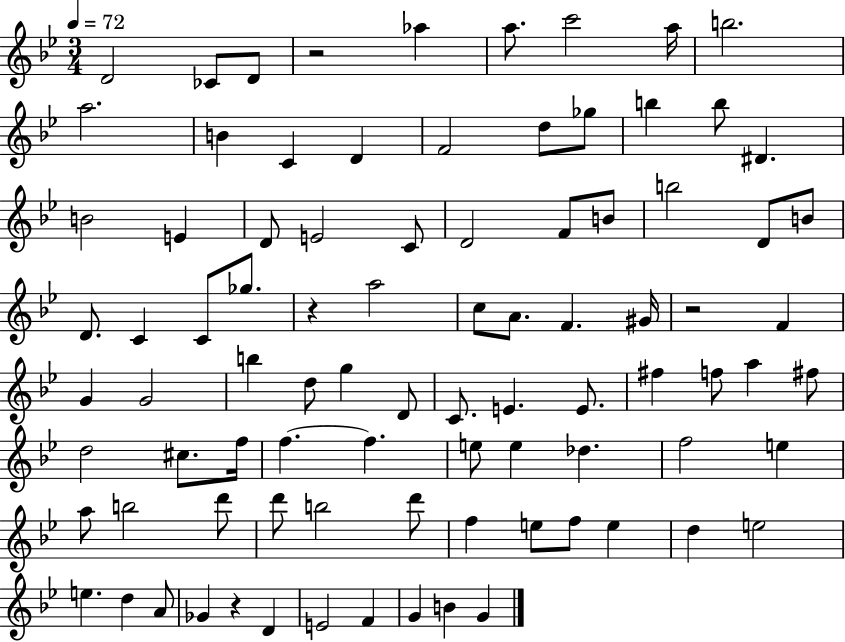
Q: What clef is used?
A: treble